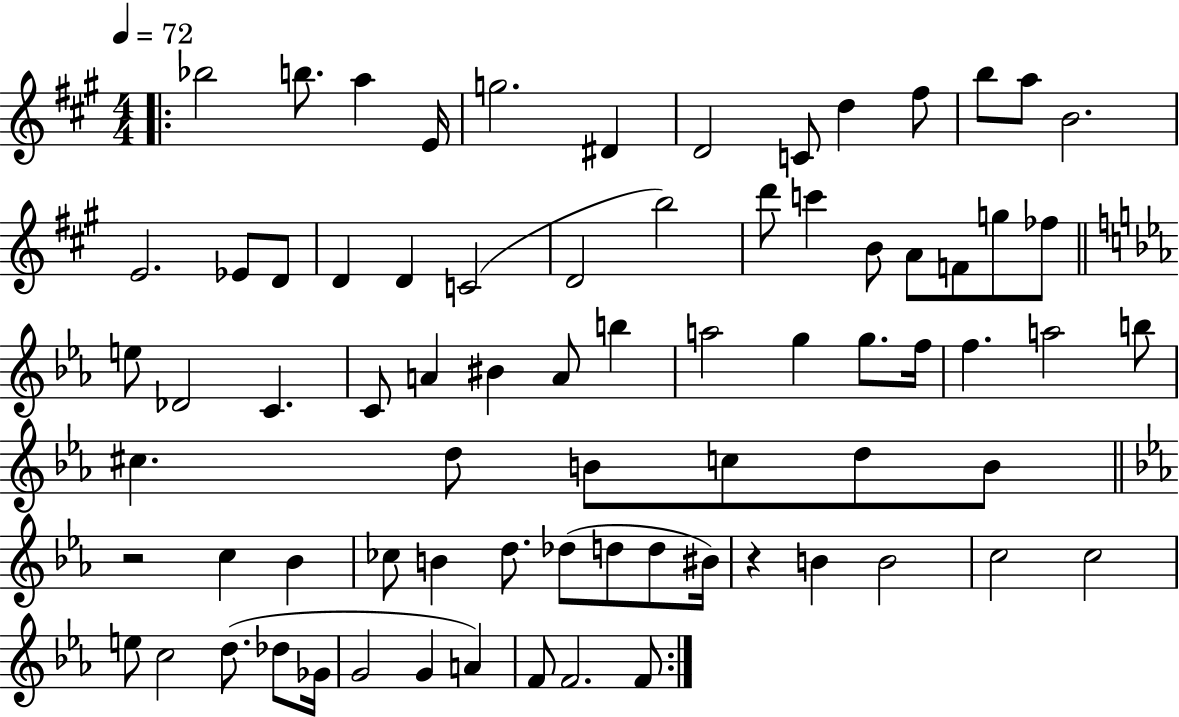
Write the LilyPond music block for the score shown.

{
  \clef treble
  \numericTimeSignature
  \time 4/4
  \key a \major
  \tempo 4 = 72
  \repeat volta 2 { \bar ".|:" bes''2 b''8. a''4 e'16 | g''2. dis'4 | d'2 c'8 d''4 fis''8 | b''8 a''8 b'2. | \break e'2. ees'8 d'8 | d'4 d'4 c'2( | d'2 b''2) | d'''8 c'''4 b'8 a'8 f'8 g''8 fes''8 | \break \bar "||" \break \key c \minor e''8 des'2 c'4. | c'8 a'4 bis'4 a'8 b''4 | a''2 g''4 g''8. f''16 | f''4. a''2 b''8 | \break cis''4. d''8 b'8 c''8 d''8 b'8 | \bar "||" \break \key ees \major r2 c''4 bes'4 | ces''8 b'4 d''8. des''8( d''8 d''8 bis'16) | r4 b'4 b'2 | c''2 c''2 | \break e''8 c''2 d''8.( des''8 ges'16 | g'2 g'4 a'4) | f'8 f'2. f'8 | }
}